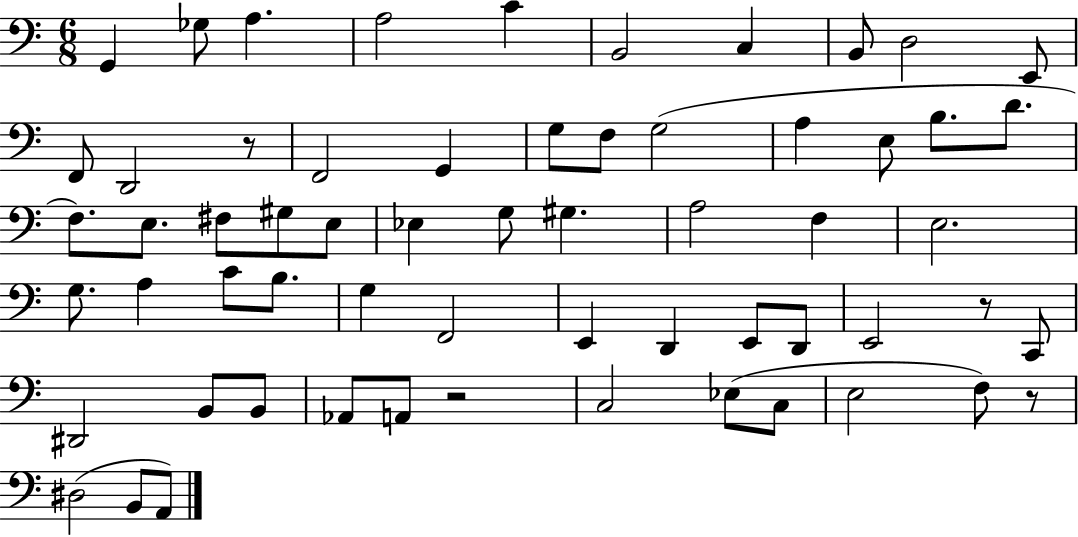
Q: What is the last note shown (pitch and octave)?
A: A2